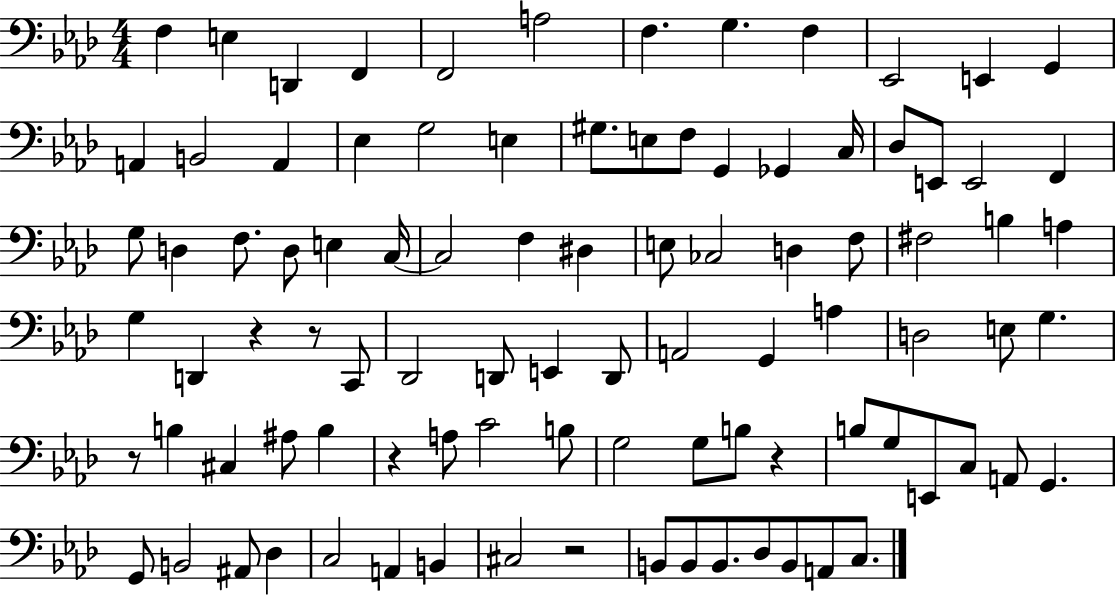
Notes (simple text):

F3/q E3/q D2/q F2/q F2/h A3/h F3/q. G3/q. F3/q Eb2/h E2/q G2/q A2/q B2/h A2/q Eb3/q G3/h E3/q G#3/e. E3/e F3/e G2/q Gb2/q C3/s Db3/e E2/e E2/h F2/q G3/e D3/q F3/e. D3/e E3/q C3/s C3/h F3/q D#3/q E3/e Cb3/h D3/q F3/e F#3/h B3/q A3/q G3/q D2/q R/q R/e C2/e Db2/h D2/e E2/q D2/e A2/h G2/q A3/q D3/h E3/e G3/q. R/e B3/q C#3/q A#3/e B3/q R/q A3/e C4/h B3/e G3/h G3/e B3/e R/q B3/e G3/e E2/e C3/e A2/e G2/q. G2/e B2/h A#2/e Db3/q C3/h A2/q B2/q C#3/h R/h B2/e B2/e B2/e. Db3/e B2/e A2/e C3/e.